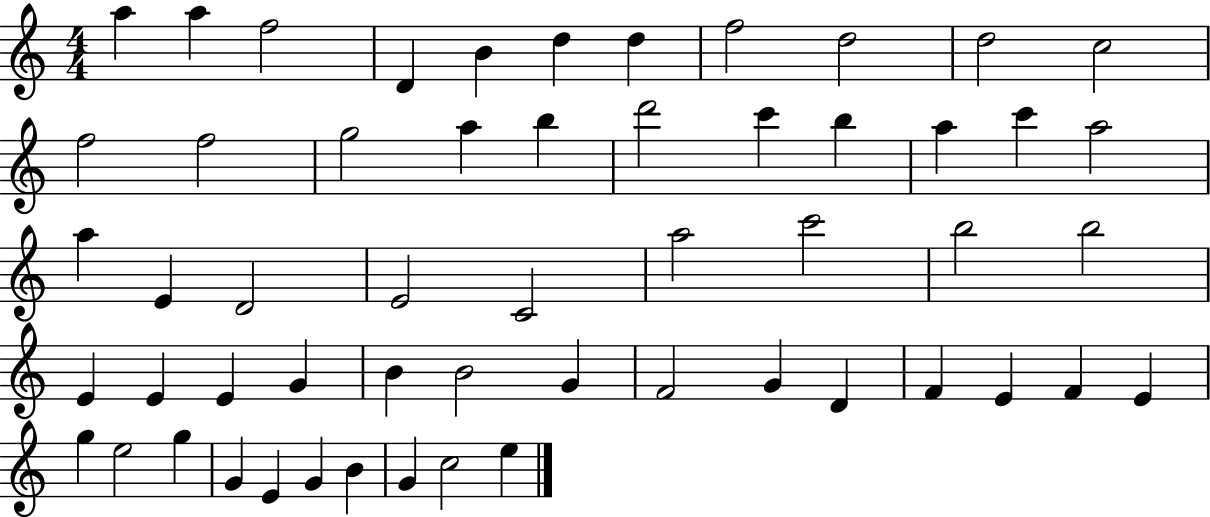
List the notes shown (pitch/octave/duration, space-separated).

A5/q A5/q F5/h D4/q B4/q D5/q D5/q F5/h D5/h D5/h C5/h F5/h F5/h G5/h A5/q B5/q D6/h C6/q B5/q A5/q C6/q A5/h A5/q E4/q D4/h E4/h C4/h A5/h C6/h B5/h B5/h E4/q E4/q E4/q G4/q B4/q B4/h G4/q F4/h G4/q D4/q F4/q E4/q F4/q E4/q G5/q E5/h G5/q G4/q E4/q G4/q B4/q G4/q C5/h E5/q